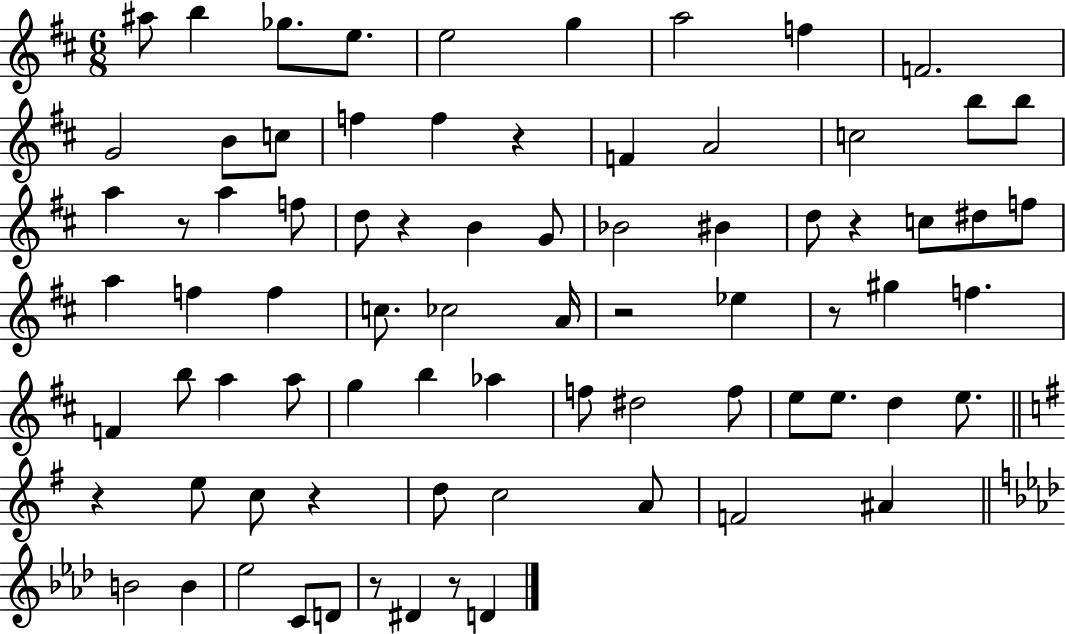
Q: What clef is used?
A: treble